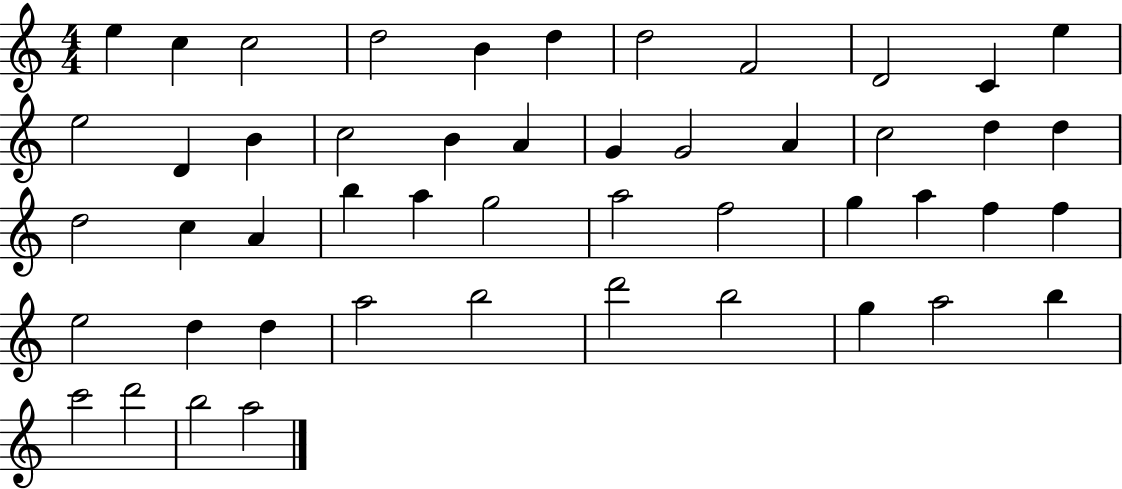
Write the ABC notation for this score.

X:1
T:
M:4/4
L:1/8
K:C
e2 c2 c4 | d4 B2 d2 | d4 F4 | D4 C2 e2 |
e4 D2 B2 | c4 B2 A2 | G2 G4 A2 | c4 d2 d2 |
d4 c2 A2 | b2 a2 g4 | a4 f4 | g2 a2 f2 f2 |
e4 d2 d2 | a4 b4 | d'4 b4 | g2 a4 b2 |
c'4 d'4 | b4 a4 |]